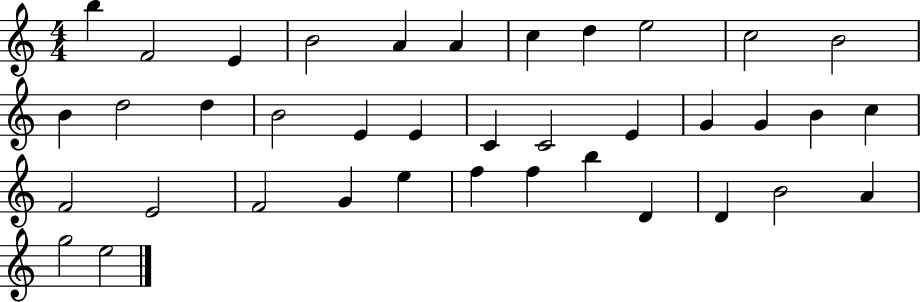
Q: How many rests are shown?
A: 0